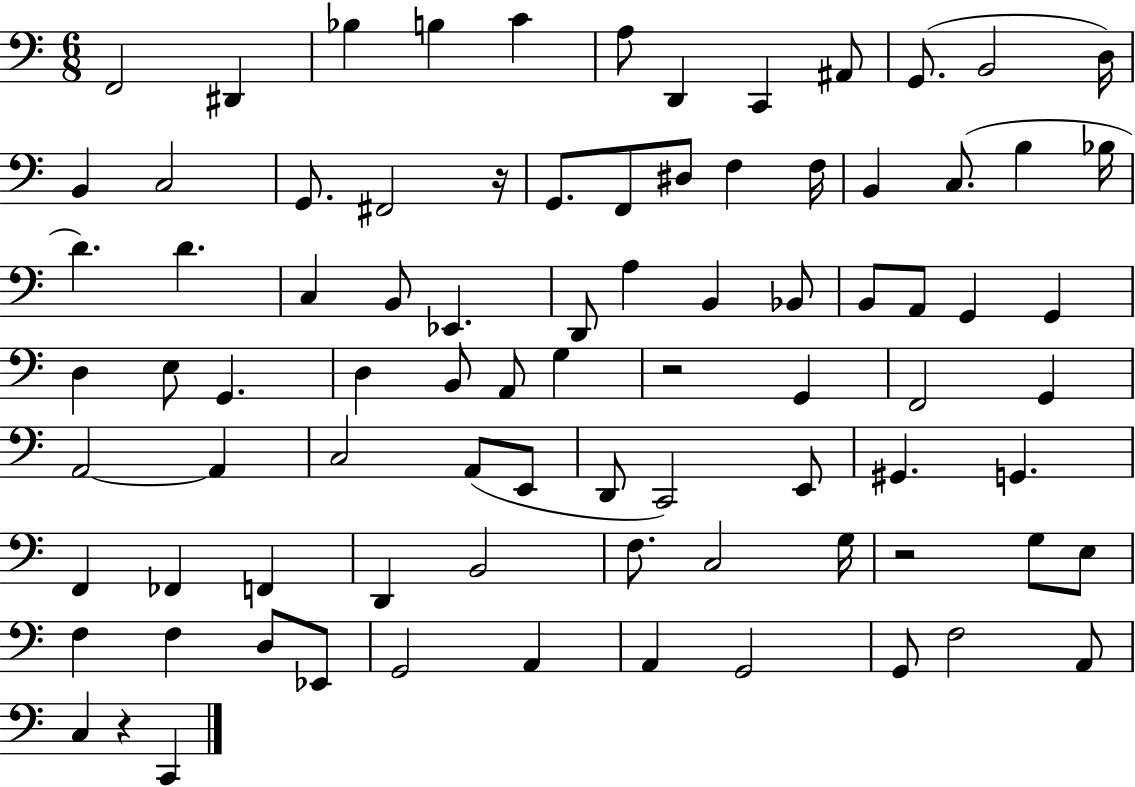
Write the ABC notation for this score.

X:1
T:
M:6/8
L:1/8
K:C clef=bass
F,,4 ^D,,2 | _B,2 =B,2 C2 | A, D,,2 C,,2 ^A,, | (G,,3/2 B,,4 D,/2) |
B,,2 C,4 | G,,3/2 ^F,,4 z/2 | G,,3/2 F,, ^D, F,2 F,/2 | B,,2 (C,3/2 B,2 _B,/2 |
D3) D3 | C,2 B,, _E,,3 | D,, A,2 B,,2 _B,, | B,, A,, G,,2 G,,2 |
D,2 E, G,,3 | D,2 B,, A,, G,2 | z4 G,,2 | F,,4 G,,2 |
A,,4- A,,2 | C,4 (A,, E,, | D,, C,,4) E,, | ^G,,3 =G,,3 |
F,,2 _F,,2 =F,,2 | D,,2 B,,4 | F,3/2 C,4 G,/2 | z4 G, E, |
F,2 F,2 D, _E,, | G,,4 A,,2 | A,,2 G,,4 | G,, F,4 A,, |
C,2 z2 C,,2 |]